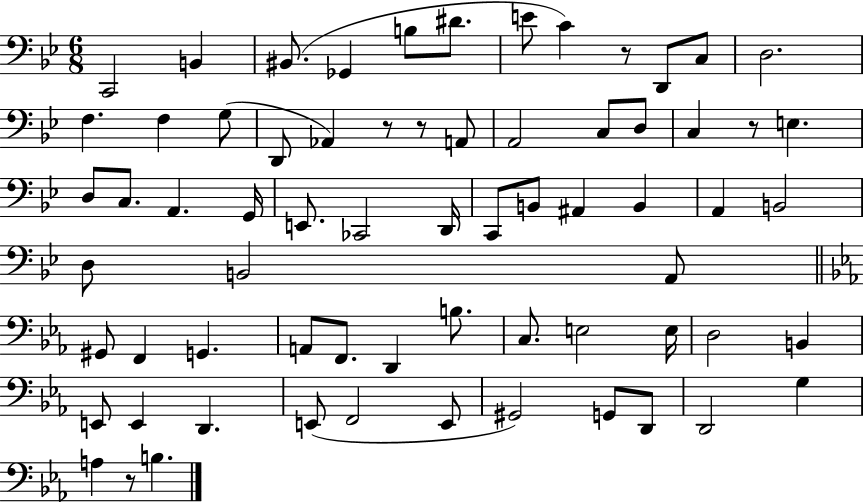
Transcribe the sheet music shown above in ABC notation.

X:1
T:
M:6/8
L:1/8
K:Bb clef=bass
C,,4 =B,,2 | (^B,,3/2 _G,,2 =B, ^D3/2 | =E C2) z D,, C, | D,6 |
F,3 F,2 (G, | D,, _A,,2) z z =A,, | A,,4 C, D, | C,2 z =E,3 |
D, C,3/2 A,,3 G,,/2 | =E,,3/2 _C,,4 D,,/2 | C,, =B,, ^A,,2 =B,,2 | A,,2 =B,,4 |
D, =B,,4 A,, ||
K:Cm clef=bass
^G,, F,,2 =G,,3 | =A,, F,,3/2 D,,2 =B,3/2 | C,3/2 =E,4 =E,/2 | D,4 =B,,2 |
=E,, =E,,2 D,,3 | (=E,, F,,4 =E,, | ^G,,4) =G,, D,, | D,,4 G,2 |
=A,2 z =B,3 |]